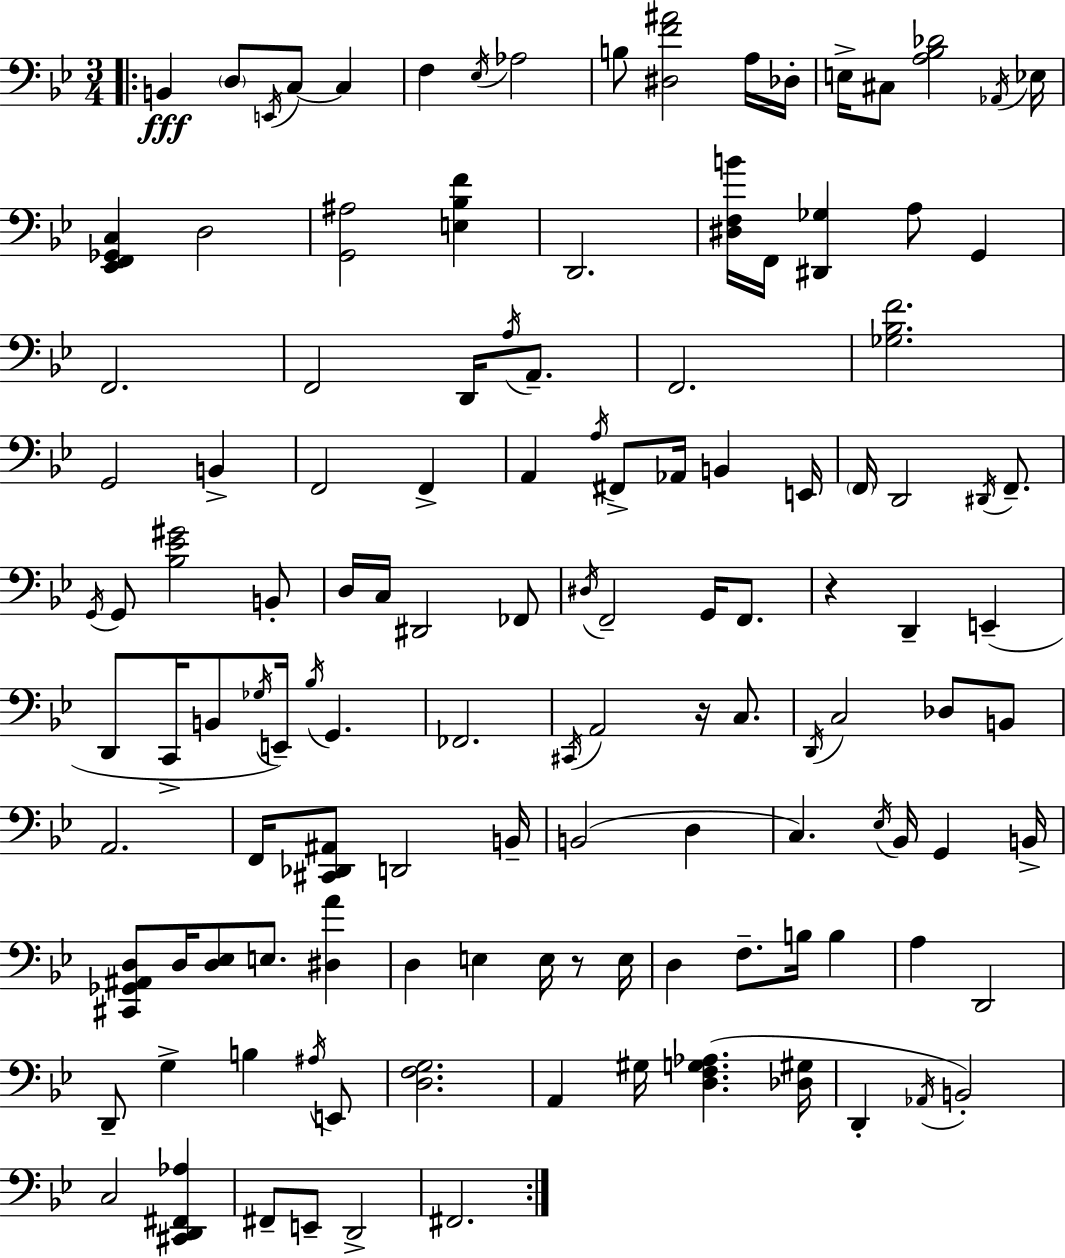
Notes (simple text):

B2/q D3/e {E2/s} C3/e C3/q F3/q {Eb3/s} Ab3/h B3/e [D#3,F4,A#4]/h A3/s Db3/s E3/s C#3/e [A3,Bb3,Db4]/h {Ab2/s} Eb3/s [Eb2,F2,Gb2,C3]/q D3/h [G2,A#3]/h [E3,Bb3,F4]/q D2/h. [D#3,F3,B4]/s F2/s [D#2,Gb3]/q A3/e G2/q F2/h. F2/h D2/s {A3/s} A2/e. F2/h. [Gb3,Bb3,F4]/h. G2/h B2/q F2/h F2/q A2/q {A3/s} F#2/e Ab2/s B2/q E2/s F2/s D2/h {D#2/s} F2/e. {G2/s} G2/e [Bb3,Eb4,G#4]/h B2/e D3/s C3/s D#2/h Fb2/e {D#3/s} F2/h G2/s F2/e. R/q D2/q E2/q D2/e C2/s B2/e {Gb3/s} E2/s {Bb3/s} G2/q. Fb2/h. {C#2/s} A2/h R/s C3/e. {D2/s} C3/h Db3/e B2/e A2/h. F2/s [C#2,Db2,A#2]/e D2/h B2/s B2/h D3/q C3/q. {Eb3/s} Bb2/s G2/q B2/s [C#2,Gb2,A#2,D3]/e D3/s [D3,Eb3]/e E3/e. [D#3,A4]/q D3/q E3/q E3/s R/e E3/s D3/q F3/e. B3/s B3/q A3/q D2/h D2/e G3/q B3/q {A#3/s} E2/e [D3,F3,G3]/h. A2/q G#3/s [D3,F3,G3,Ab3]/q. [Db3,G#3]/s D2/q {Ab2/s} B2/h C3/h [C#2,D2,F#2,Ab3]/q F#2/e E2/e D2/h F#2/h.